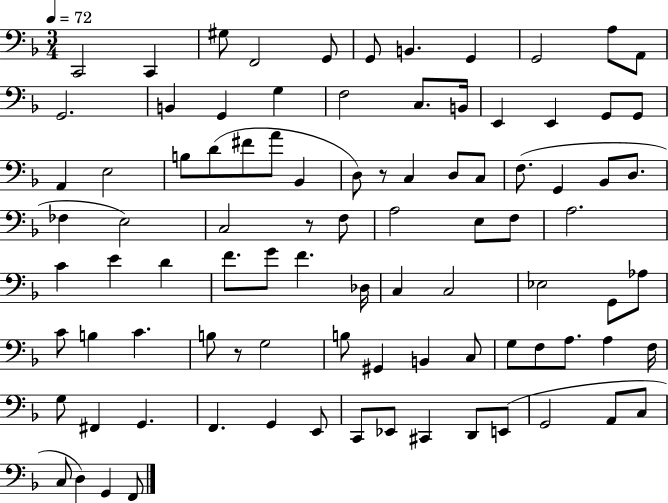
C2/h C2/q G#3/e F2/h G2/e G2/e B2/q. G2/q G2/h A3/e A2/e G2/h. B2/q G2/q G3/q F3/h C3/e. B2/s E2/q E2/q G2/e G2/e A2/q E3/h B3/e D4/e F#4/e A4/e Bb2/q D3/e R/e C3/q D3/e C3/e F3/e. G2/q Bb2/e D3/e. Fb3/q E3/h C3/h R/e F3/e A3/h E3/e F3/e A3/h. C4/q E4/q D4/q F4/e. G4/e F4/q. Db3/s C3/q C3/h Eb3/h G2/e Ab3/e C4/e B3/q C4/q. B3/e R/e G3/h B3/e G#2/q B2/q C3/e G3/e F3/e A3/e. A3/q F3/s G3/e F#2/q G2/q. F2/q. G2/q E2/e C2/e Eb2/e C#2/q D2/e E2/e G2/h A2/e C3/e C3/e D3/q G2/q F2/e